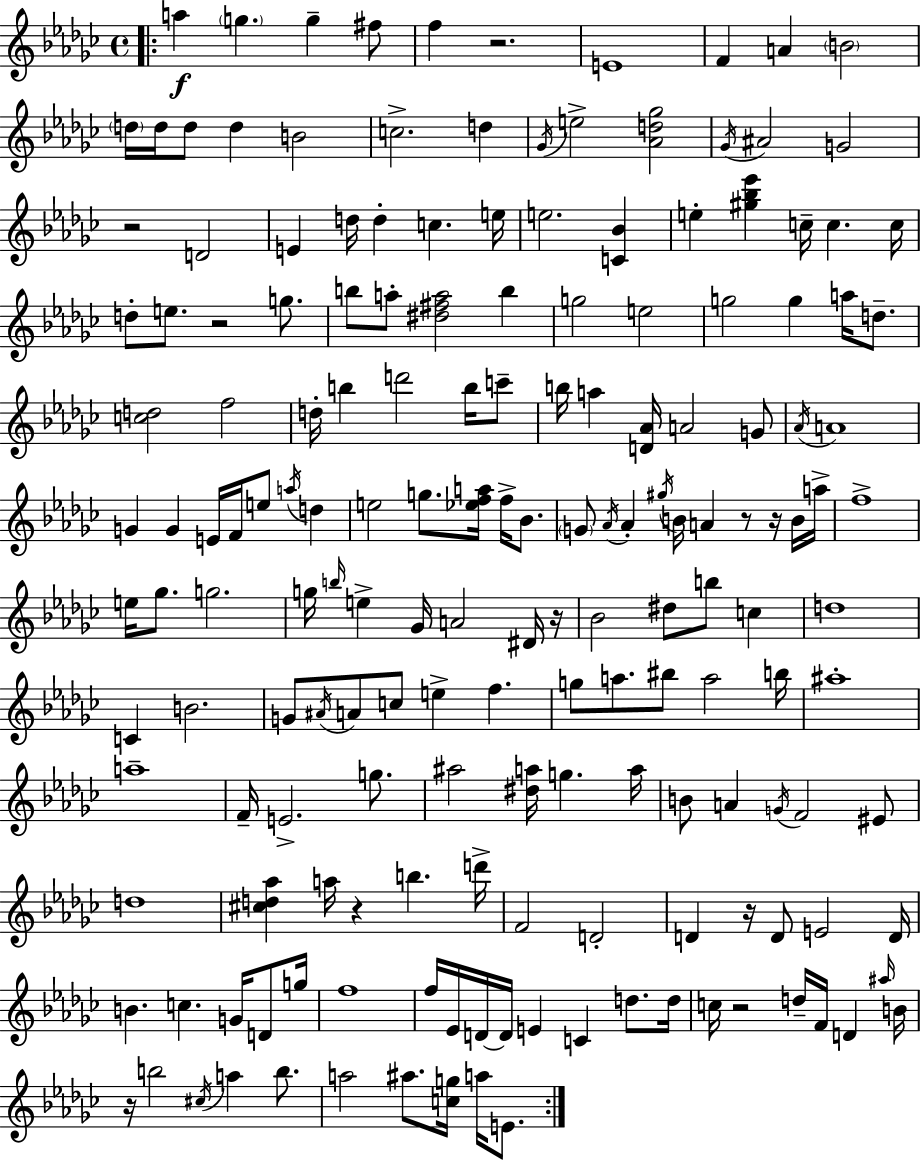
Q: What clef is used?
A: treble